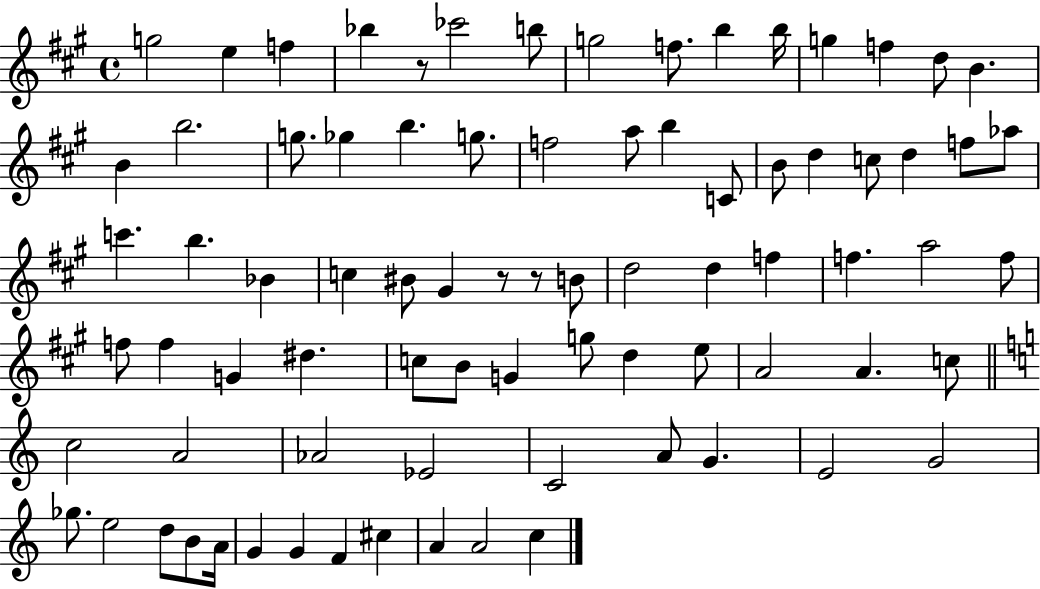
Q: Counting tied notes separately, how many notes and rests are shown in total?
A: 80